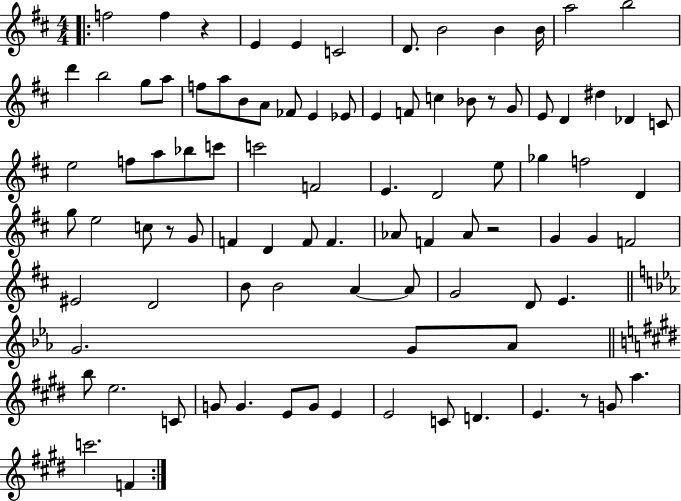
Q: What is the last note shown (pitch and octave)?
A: F4